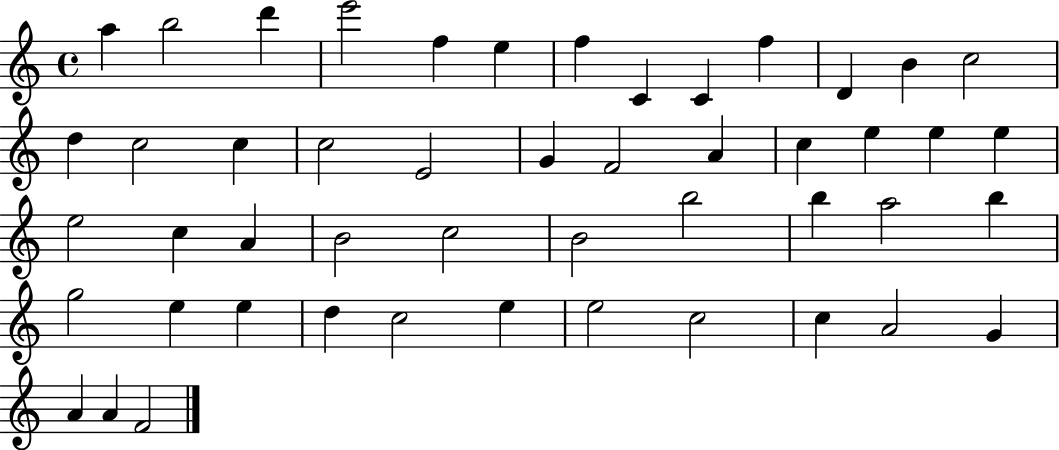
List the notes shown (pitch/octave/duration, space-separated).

A5/q B5/h D6/q E6/h F5/q E5/q F5/q C4/q C4/q F5/q D4/q B4/q C5/h D5/q C5/h C5/q C5/h E4/h G4/q F4/h A4/q C5/q E5/q E5/q E5/q E5/h C5/q A4/q B4/h C5/h B4/h B5/h B5/q A5/h B5/q G5/h E5/q E5/q D5/q C5/h E5/q E5/h C5/h C5/q A4/h G4/q A4/q A4/q F4/h